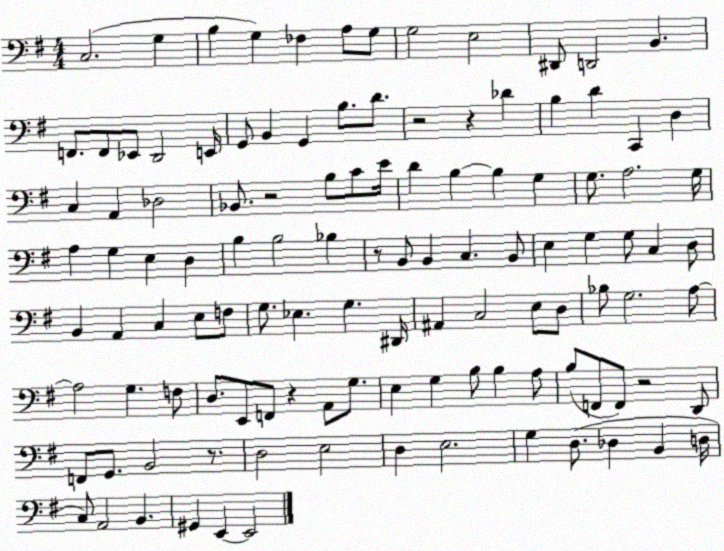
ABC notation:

X:1
T:
M:4/4
L:1/8
K:G clef=bass
(C,6 G,2 | B,2 G,2) _F,2 A, G, | G,4 E,4 | ^D,, =D,,4 B,,3 |
=F,,3/2 =F,, _E,, D,,4 =E,,/2 | G,, B,,2 G,,2 B,3/2 D3/2 | z4 z2 _D2 | B,2 D2 C,,2 D,2 |
C,2 A,,2 _D,4 | _B,,3/2 z4 =B, C E/2 | D2 B,2- B,2 G,2 | G,3/2 A,6 G,/2 |
A,2 G,2 E,2 D,2 | B,2 B,4 _B,2 | z B,, B,,2 C,3 B,, | E,2 G,2 G, C,2 D, |
B,,2 A,,2 C,2 E, =F, | G,3/2 _E,3 G,3 ^D,,/2 | ^A,,2 C,4 E, D, | _B, G,6 A,- |
A,4 G,3 =F, | D,3/2 E,, =F,, z2 A,, G,3/2 | E,2 G,2 B, B,2 A, | (B, =F,, =F,,) z4 D,, |
=F,, G,,3/2 B,,4 z3/2 | D,4 E,4 | D,2 E,6 | G,2 (D,3/2 _D,2 B,,2 =D,/2 |
C,) A,,4 B,,3 | ^G,,2 E,,2- E,,4 |]